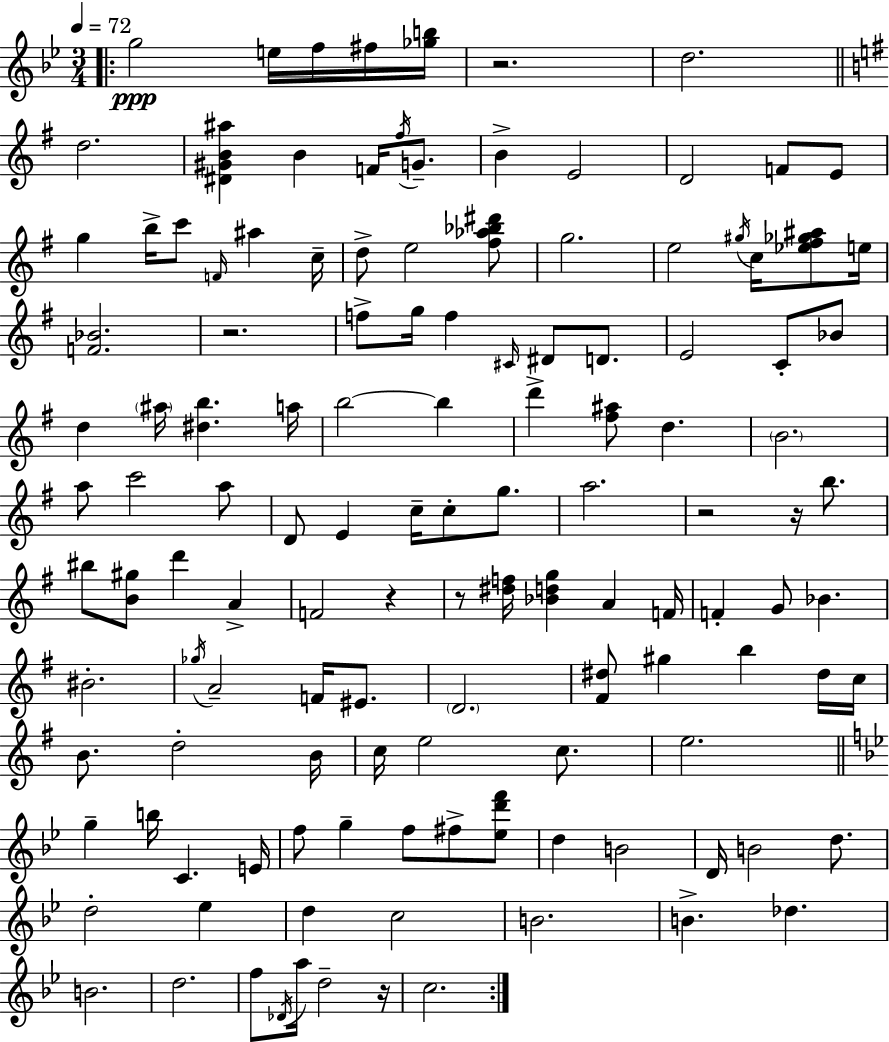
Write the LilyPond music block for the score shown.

{
  \clef treble
  \numericTimeSignature
  \time 3/4
  \key g \minor
  \tempo 4 = 72
  \repeat volta 2 { \bar ".|:" g''2\ppp e''16 f''16 fis''16 <ges'' b''>16 | r2. | d''2. | \bar "||" \break \key g \major d''2. | <dis' gis' b' ais''>4 b'4 f'16 \acciaccatura { fis''16 } g'8.-- | b'4-> e'2 | d'2 f'8 e'8 | \break g''4 b''16-> c'''8 \grace { f'16 } ais''4 c''16-- | d''8-> e''2 <fis'' aes'' bes'' dis'''>8 | g''2. | e''2 \acciaccatura { gis''16 } c''16 <ees'' fis'' ges'' ais''>8 e''16 | \break <f' bes'>2. | r2. | f''8-> g''16 f''4 \grace { cis'16 } dis'8 d'8. | e'2 c'8-. bes'8 | \break d''4 \parenthesize ais''16 <dis'' b''>4. a''16 | b''2~ b''4 | d'''4-> <fis'' ais''>8 d''4. | \parenthesize b'2. | \break a''8 c'''2 a''8 | d'8 e'4 c''16-- c''8-. g''8. | a''2. | r2 r16 b''8. | \break bis''8 <b' gis''>8 d'''4 a'4-> | f'2 r4 | r8 <dis'' f''>16 <bes' d'' g''>4 a'4 f'16 | f'4-. g'8 bes'4. | \break bis'2.-. | \acciaccatura { ges''16 } a'2-- f'16 eis'8. | \parenthesize d'2. | <fis' dis''>8 gis''4 b''4 dis''16 c''16 | \break b'8. d''2-. b'16 | c''16 e''2 c''8. | e''2. | \bar "||" \break \key bes \major g''4-- b''16 c'4. e'16 | f''8 g''4-- f''8 fis''8-> <ees'' d''' f'''>8 | d''4 b'2 | d'16 b'2 d''8. | \break d''2-. ees''4 | d''4 c''2 | b'2. | b'4.-> des''4. | \break b'2. | d''2. | f''8 \acciaccatura { des'16 } a''16 d''2-- r16 | c''2. | \break }
}